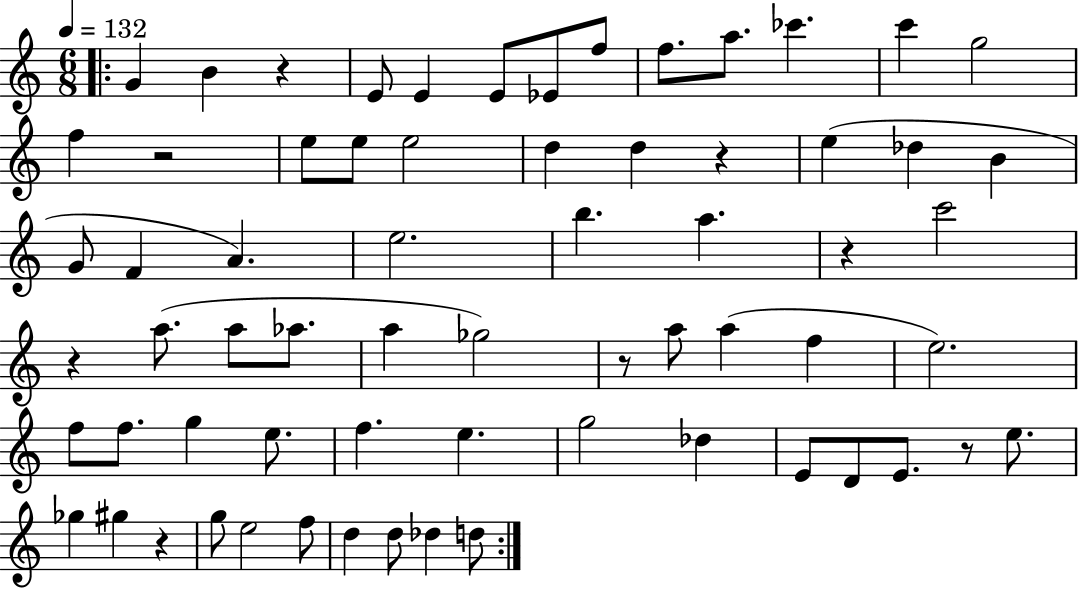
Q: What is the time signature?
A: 6/8